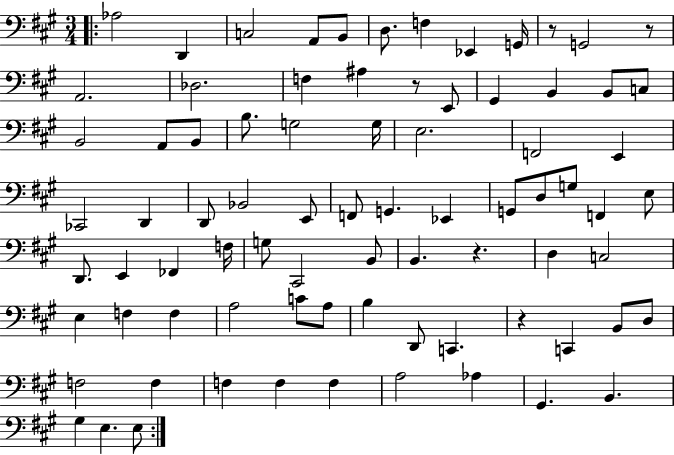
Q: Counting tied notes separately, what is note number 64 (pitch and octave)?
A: F3